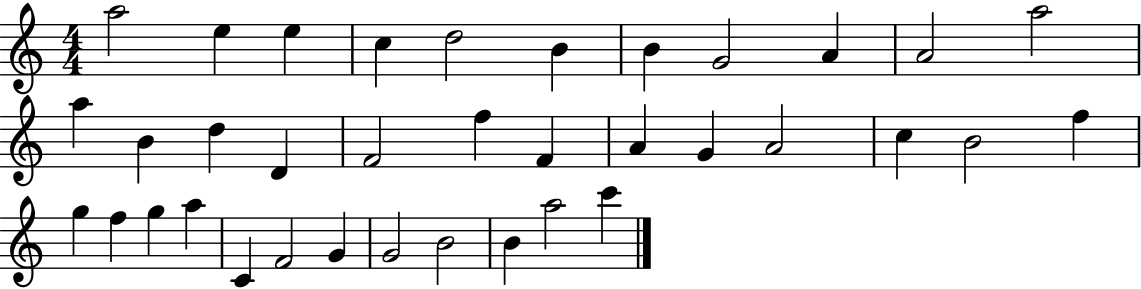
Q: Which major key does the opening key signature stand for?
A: C major